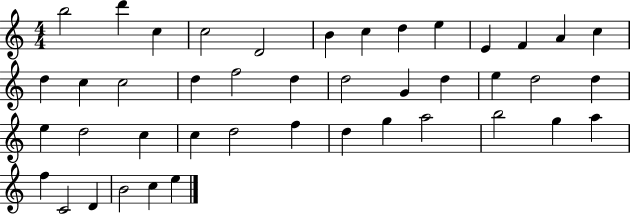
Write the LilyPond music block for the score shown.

{
  \clef treble
  \numericTimeSignature
  \time 4/4
  \key c \major
  b''2 d'''4 c''4 | c''2 d'2 | b'4 c''4 d''4 e''4 | e'4 f'4 a'4 c''4 | \break d''4 c''4 c''2 | d''4 f''2 d''4 | d''2 g'4 d''4 | e''4 d''2 d''4 | \break e''4 d''2 c''4 | c''4 d''2 f''4 | d''4 g''4 a''2 | b''2 g''4 a''4 | \break f''4 c'2 d'4 | b'2 c''4 e''4 | \bar "|."
}